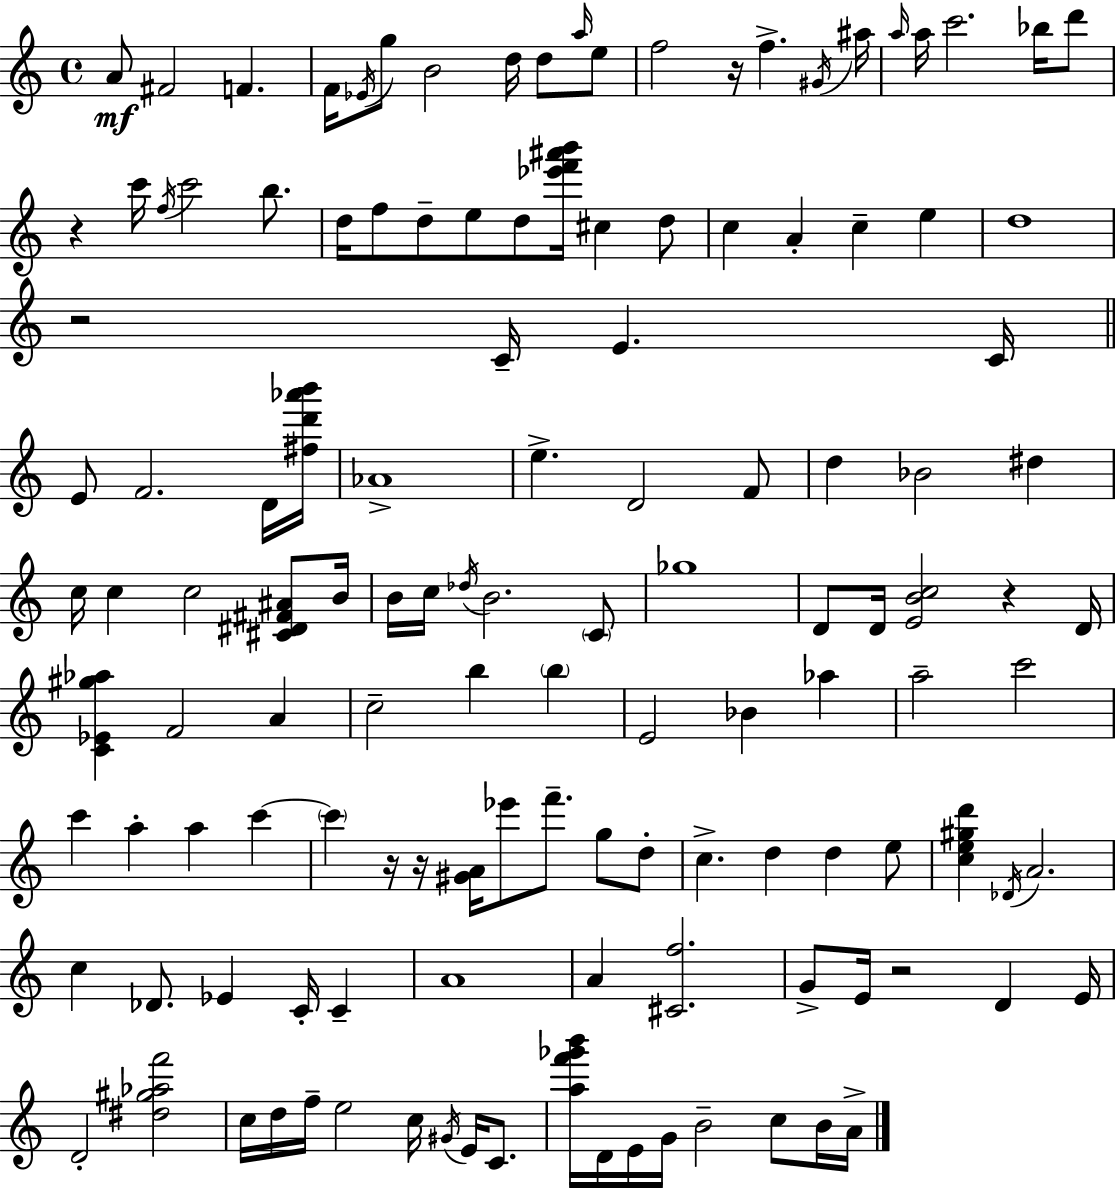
X:1
T:
M:C
L:1/8
K:Am
!mf!A ^F4 =F3 | F/2 {/_E/2} g B4 d/2 d {a/2} =e | f4 z/2 !accent!f3 {/^G/2} ^a/2 | {a/2} a/2 c'6 _b/2 d' |
z2 c'/2 {/f/2} c'4 b3/2 | d/2 f !tenuto!d e d [_e'f'^a'b']/2 ^c2 d | c2 .A2 !tenuto!c2 e2 | d8 |
z4 !tenuto!C/2 E3 C/2 ||
K:C
E F6 D/2 [^fd'_a'b']/2 | !accent!_A8 | !accent!e3 D4 F | d2 _B4 ^d2 |
c/2 c2 c4 [^C^D^F^A] B/2 | B/2 c/2 {/_d/2} B6 C | _g8 | D D/2 [EBc]4 z2 D/2 |
[C_E^g_a]2 F4 =A2 | !tenuto!c4 b2 b2 | E4 _B2 _a2 | !tenuto!a4 c'4 |
c'2 .a2 a2 c'2- | c'2 z/2 z/2 [^GA]/2 _e' !tenuto!f'3/2 =g .d | !accent!c3 d2 d2 e | [ce^gd']2 {/_D/2} A6 |
c2 _D3/2 _E2 .C/2 !tenuto!C2 | A8 | A2 [^Cf]6 | !accent!G E/2 z4 D2 E/2 |
.D4 [^d^g_af']4 | c/2 d/2 !tenuto!f/2 e4 c/2 {/^G/2} E/2 C3/2 | [af'_g'b']/2 D/2 E/2 =G/2 !tenuto!B4 c B/2 !accent!A/2 |]